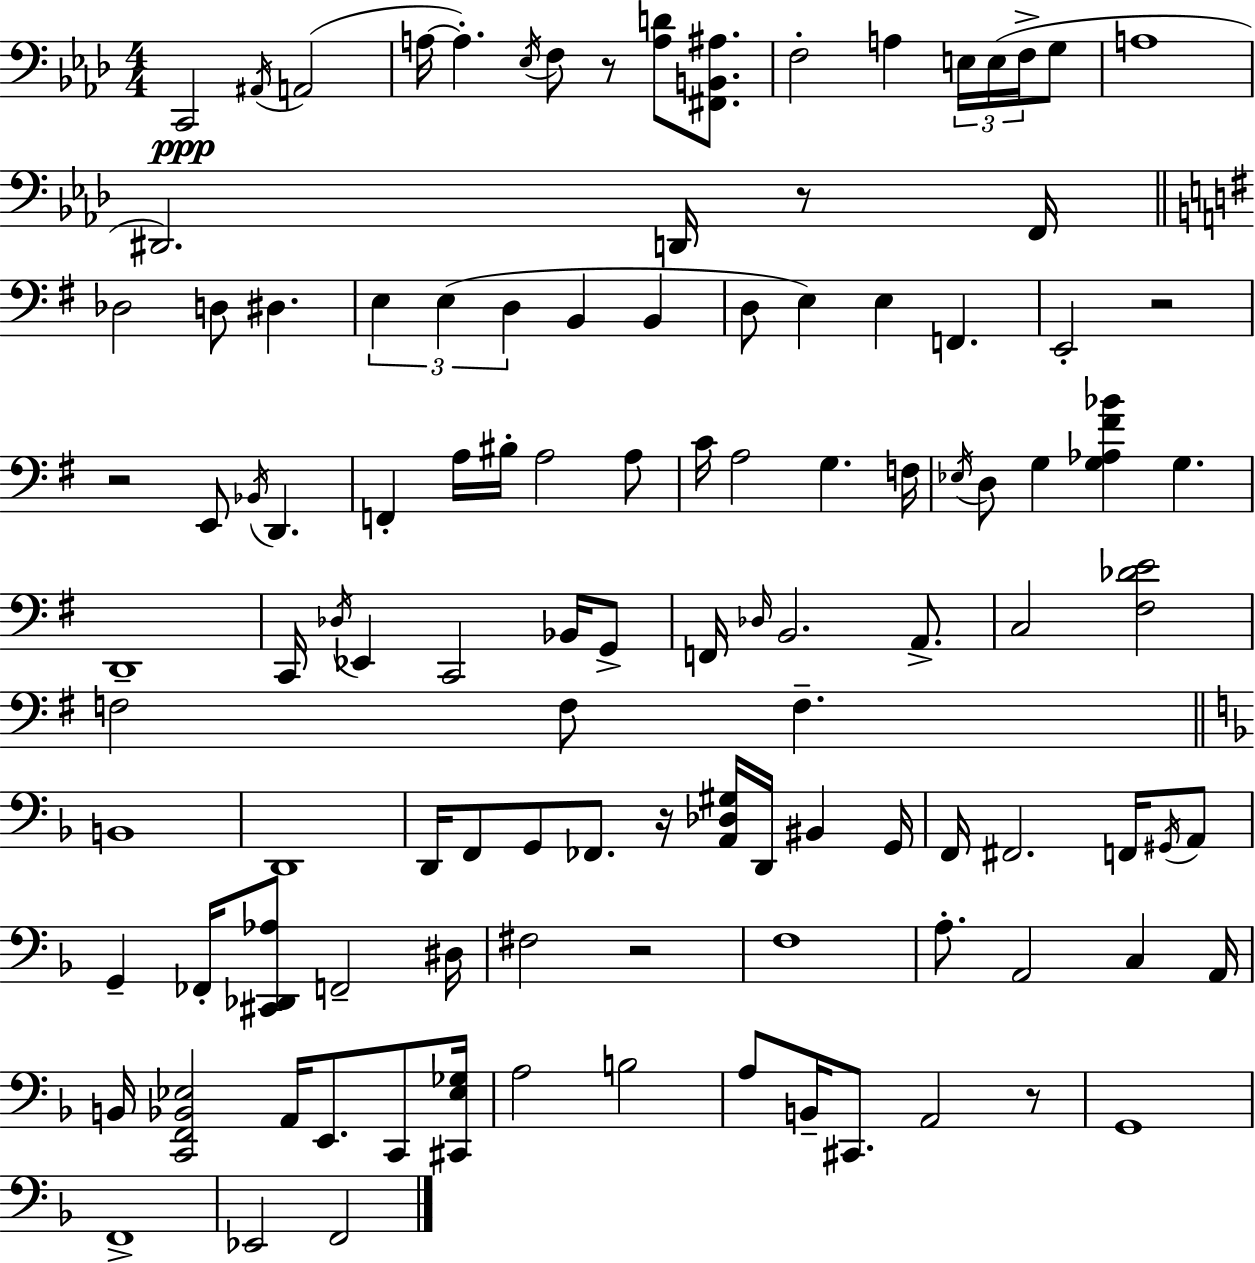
{
  \clef bass
  \numericTimeSignature
  \time 4/4
  \key aes \major
  c,2\ppp \acciaccatura { ais,16 }( a,2 | a16~ a4.-.) \acciaccatura { ees16 } f8 r8 <a d'>8 <fis, b, ais>8. | f2-. a4 \tuplet 3/2 { e16 e16( f16-> } g8 | a1 | \break dis,2.) d,16 r8 f,16 | \bar "||" \break \key e \minor des2 d8 dis4. | \tuplet 3/2 { e4 e4( d4 } b,4 b,4 | d8 e4) e4 f,4. | e,2-. r2 | \break r2 e,8 \acciaccatura { bes,16 } d,4. | f,4-. a16 bis16-. a2 a8 | c'16 a2 g4. f16 | \acciaccatura { ees16 } d8 g4 <g aes fis' bes'>4 g4. | \break d,1-- | c,16 \acciaccatura { des16 } ees,4 c,2 bes,16 g,8-> | f,16 \grace { des16 } b,2. a,8.-> | c2 <fis des' e'>2 | \break f2 f8 f4.-- | \bar "||" \break \key f \major b,1 | d,1 | d,16 f,8 g,8 fes,8. r16 <a, des gis>16 d,16 bis,4 g,16 | f,16 fis,2. f,16 \acciaccatura { gis,16 } a,8 | \break g,4-- fes,16-. <cis, des, aes>8 f,2-- dis16 | fis2 r2 | f1 | a8.-. a,2 c4 a,16 | \break b,16 <c, f, bes, ees>2 a,16 e,8. c,8 <cis, ees ges>16 | a2 b2 | a8 b,16-- cis,8. a,2 r8 | g,1 | \break f,1-> | ees,2 f,2 | \bar "|."
}